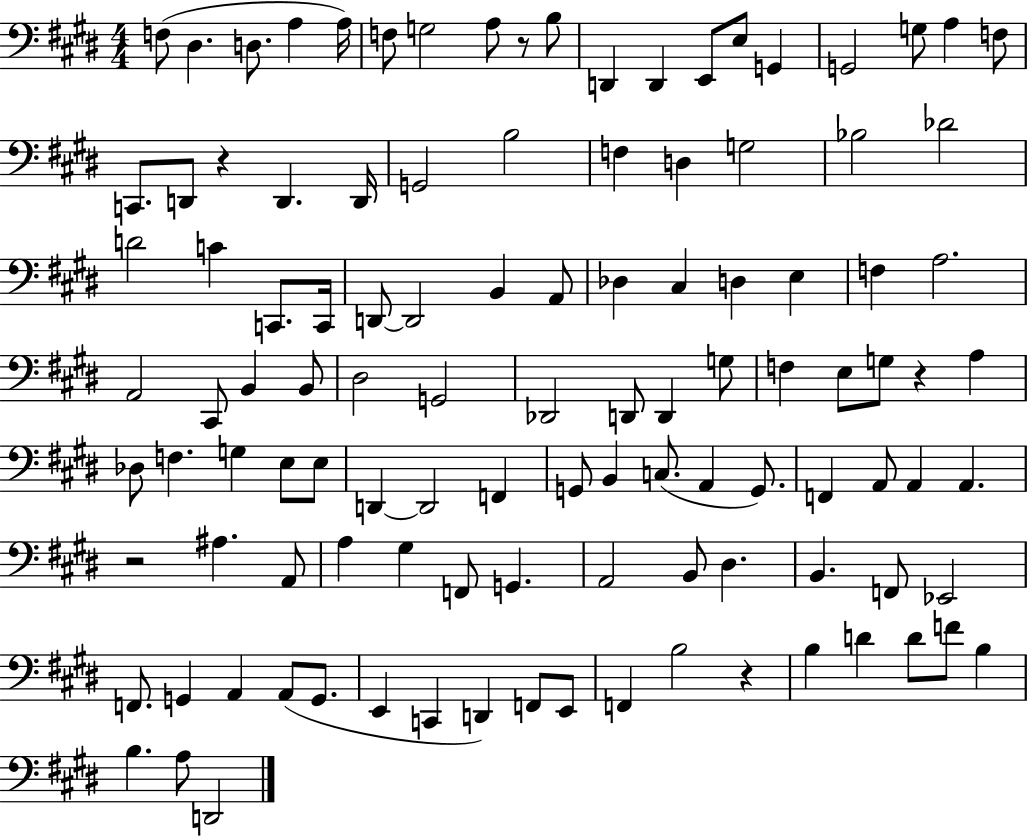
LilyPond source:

{
  \clef bass
  \numericTimeSignature
  \time 4/4
  \key e \major
  f8( dis4. d8. a4 a16) | f8 g2 a8 r8 b8 | d,4 d,4 e,8 e8 g,4 | g,2 g8 a4 f8 | \break c,8. d,8 r4 d,4. d,16 | g,2 b2 | f4 d4 g2 | bes2 des'2 | \break d'2 c'4 c,8. c,16 | d,8~ d,2 b,4 a,8 | des4 cis4 d4 e4 | f4 a2. | \break a,2 cis,8 b,4 b,8 | dis2 g,2 | des,2 d,8 d,4 g8 | f4 e8 g8 r4 a4 | \break des8 f4. g4 e8 e8 | d,4~ d,2 f,4 | g,8 b,4 c8.( a,4 g,8.) | f,4 a,8 a,4 a,4. | \break r2 ais4. a,8 | a4 gis4 f,8 g,4. | a,2 b,8 dis4. | b,4. f,8 ees,2 | \break f,8. g,4 a,4 a,8( g,8. | e,4 c,4 d,4) f,8 e,8 | f,4 b2 r4 | b4 d'4 d'8 f'8 b4 | \break b4. a8 d,2 | \bar "|."
}